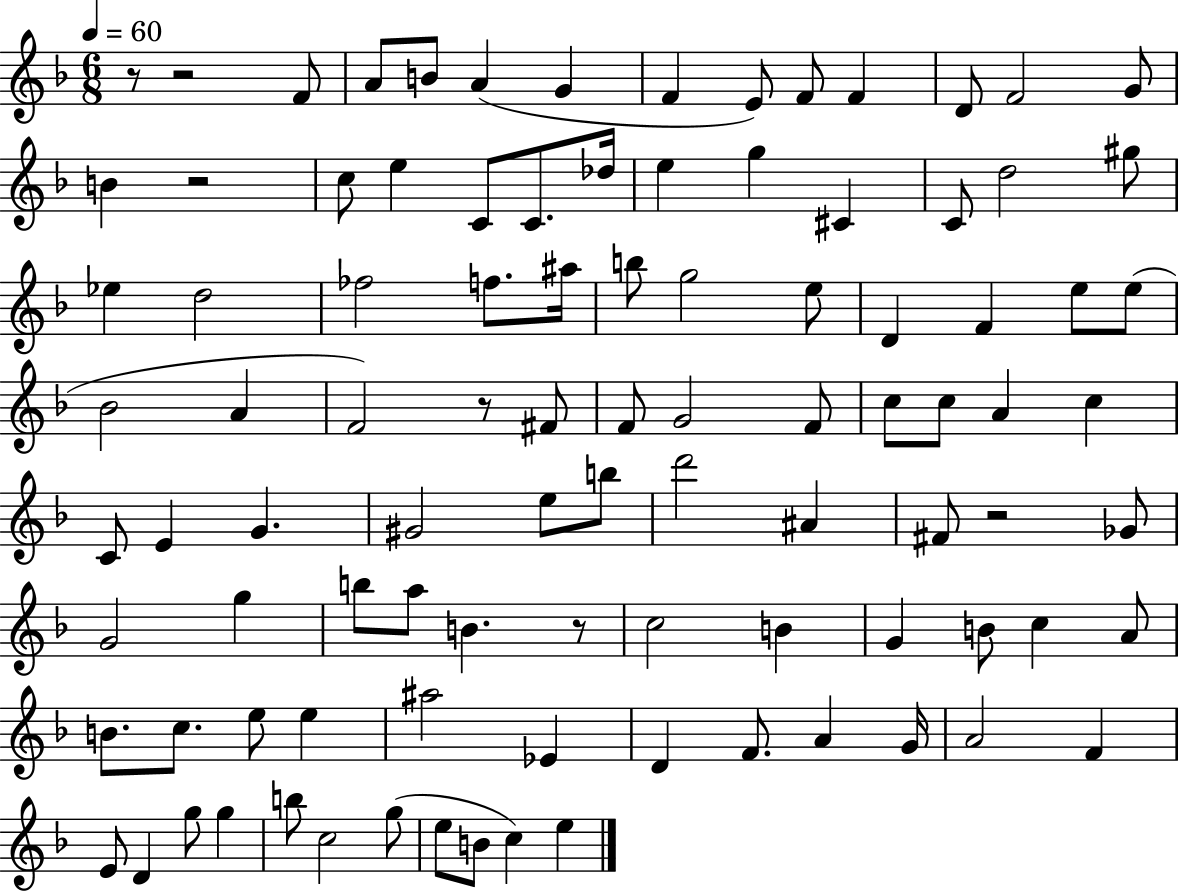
{
  \clef treble
  \numericTimeSignature
  \time 6/8
  \key f \major
  \tempo 4 = 60
  r8 r2 f'8 | a'8 b'8 a'4( g'4 | f'4 e'8) f'8 f'4 | d'8 f'2 g'8 | \break b'4 r2 | c''8 e''4 c'8 c'8. des''16 | e''4 g''4 cis'4 | c'8 d''2 gis''8 | \break ees''4 d''2 | fes''2 f''8. ais''16 | b''8 g''2 e''8 | d'4 f'4 e''8 e''8( | \break bes'2 a'4 | f'2) r8 fis'8 | f'8 g'2 f'8 | c''8 c''8 a'4 c''4 | \break c'8 e'4 g'4. | gis'2 e''8 b''8 | d'''2 ais'4 | fis'8 r2 ges'8 | \break g'2 g''4 | b''8 a''8 b'4. r8 | c''2 b'4 | g'4 b'8 c''4 a'8 | \break b'8. c''8. e''8 e''4 | ais''2 ees'4 | d'4 f'8. a'4 g'16 | a'2 f'4 | \break e'8 d'4 g''8 g''4 | b''8 c''2 g''8( | e''8 b'8 c''4) e''4 | \bar "|."
}